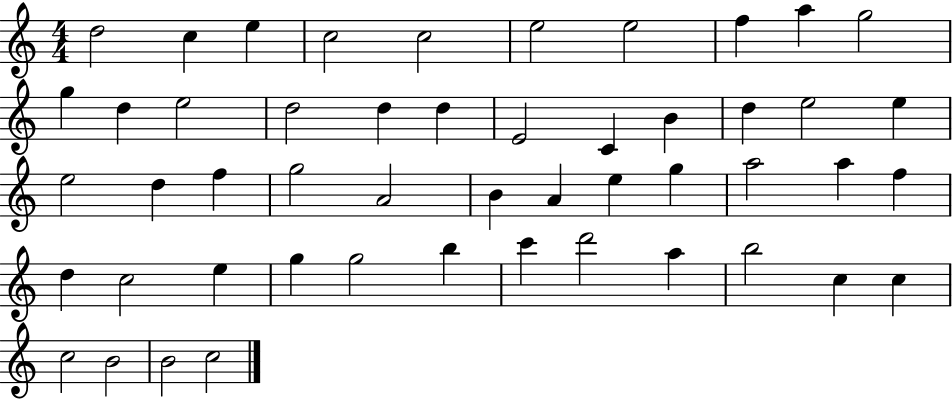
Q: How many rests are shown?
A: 0